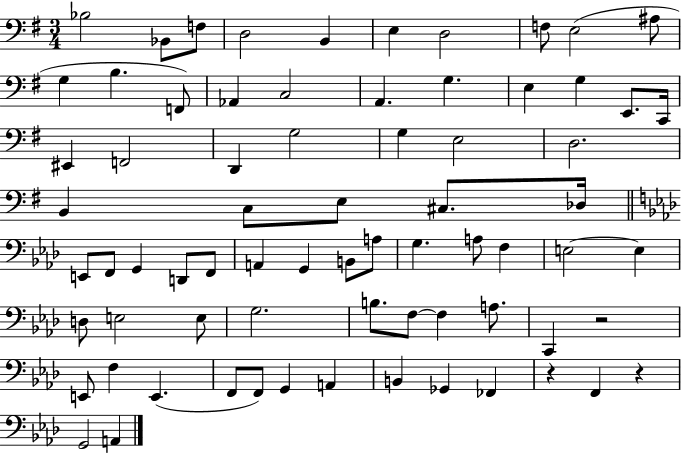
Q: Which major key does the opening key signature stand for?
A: G major